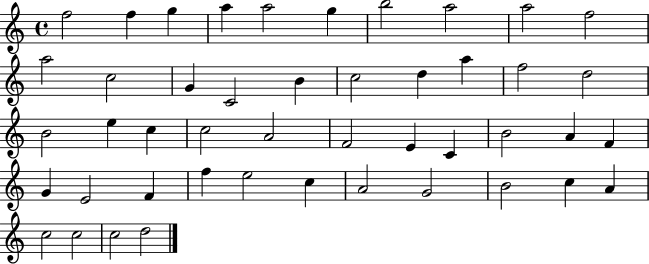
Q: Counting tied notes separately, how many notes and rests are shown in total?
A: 46